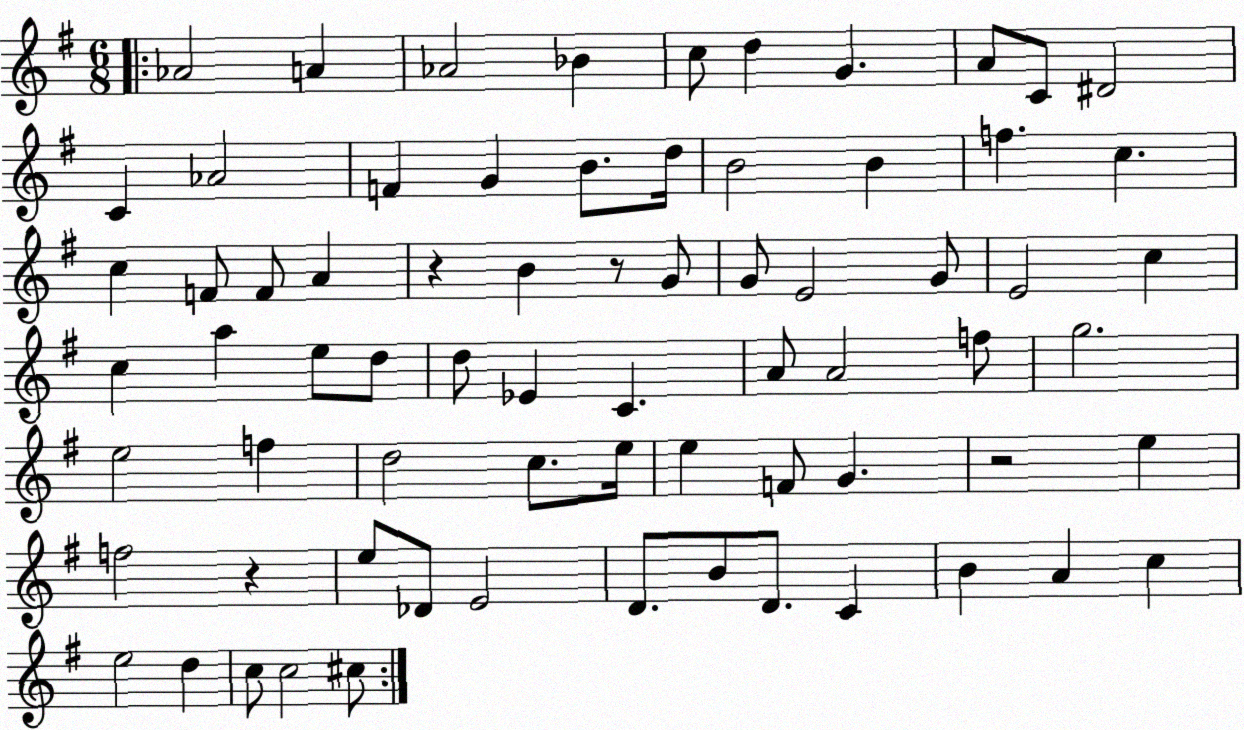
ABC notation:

X:1
T:
M:6/8
L:1/8
K:G
|: _A4 =A2 | _A4 _B2 | c d2 G3 | A C ^D4 |
C2 _A4 | =F2 G2 B3/2 d/2 | B4 B2 | =f3 c3 |
c2 =F =F A2 | z2 B2 z G | G E4 G | E4 c2 |
c2 a2 e d | d _E2 C3 | A A4 =f | g6 |
e4 =f2 | d4 c3/2 e/2 | e2 =F G3 | z4 e2 |
=f4 z2 | e _D E4 | D3/2 B D3/2 C2 | B2 A2 c2 |
e4 d2 | c c4 ^c :|